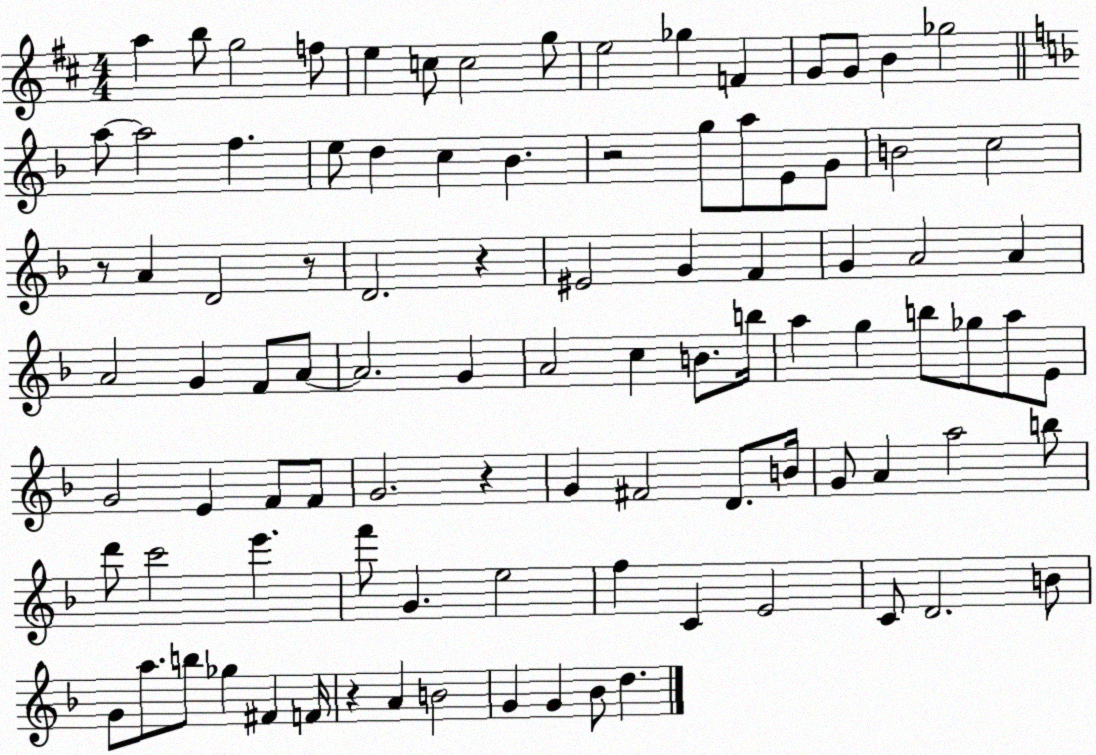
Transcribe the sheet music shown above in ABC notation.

X:1
T:
M:4/4
L:1/8
K:D
a2 b g4 =f | e2 =c =c4 g | e4 _g2 =F2 | G G B2 _g4 ||
K:Dm
a- a4 f3 | e d2 c2 B3 | z4 g a E G | =B4 c4 |
z A2 D4 z | D6 z2 | ^E4 G2 F2 | G2 A4 A2 |
A4 G2 F A- | A6 G2 | A4 c2 =B3/2 =b/2 | a2 g2 =b _g a E |
G4 E2 F F | G6 z2 | G2 ^F4 D3/2 =B/2 | G A2 a4 =b |
d' c'4 e'3 | f' G3 e4 | f2 C2 E4 | C D6 =B |
G a3/2 =b _g2 ^F2 =F/2 | z2 A2 =B4 | G2 G2 B d3 |]